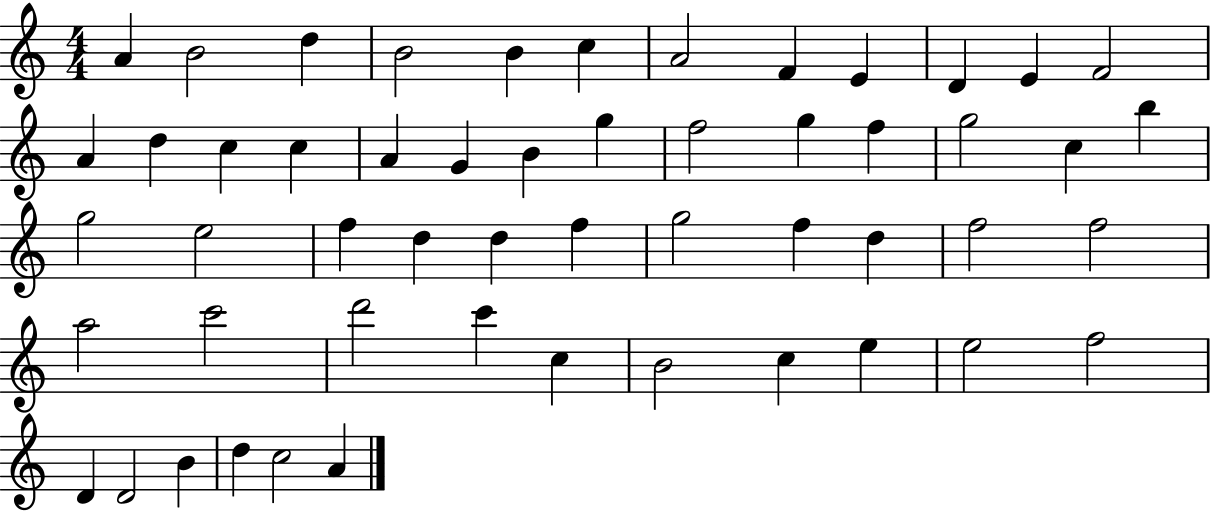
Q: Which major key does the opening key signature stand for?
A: C major